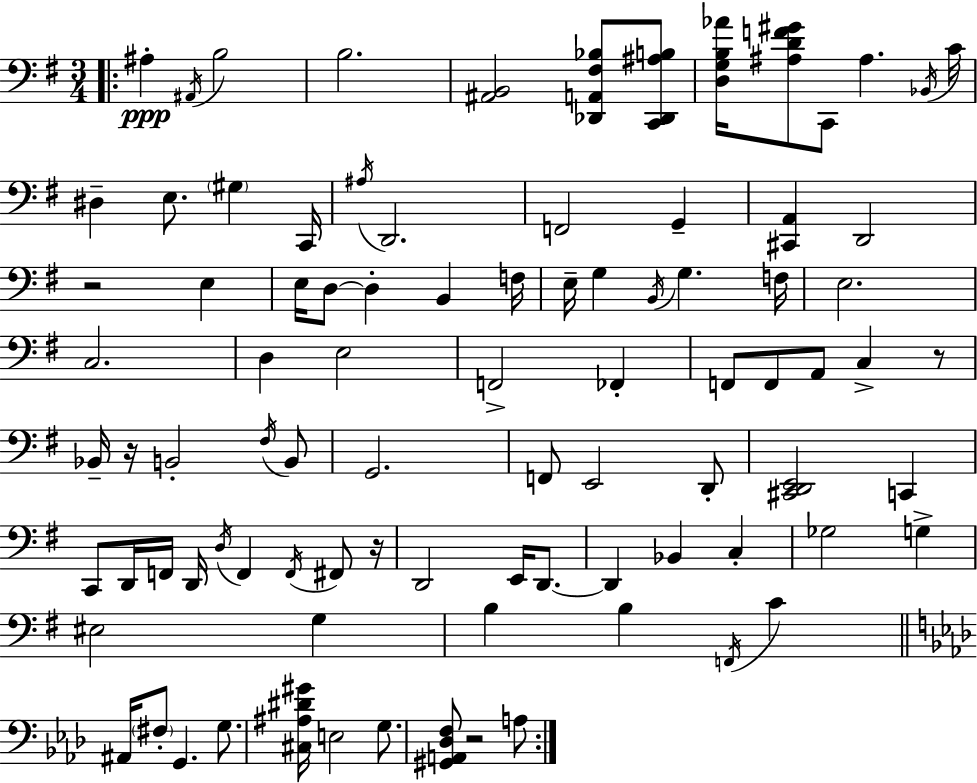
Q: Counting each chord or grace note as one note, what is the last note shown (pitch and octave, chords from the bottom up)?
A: A3